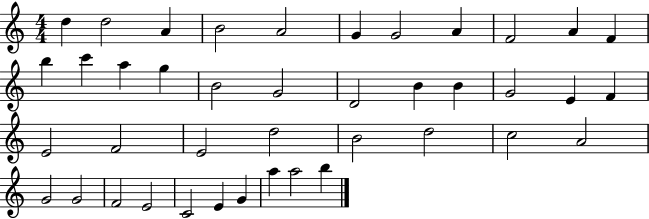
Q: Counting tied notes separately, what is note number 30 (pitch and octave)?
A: C5